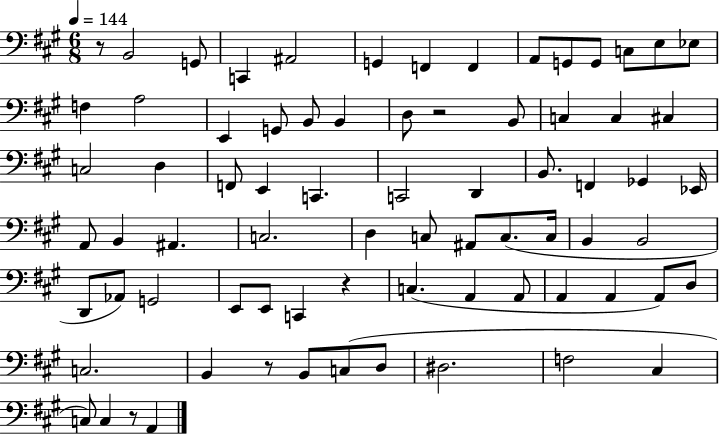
{
  \clef bass
  \numericTimeSignature
  \time 6/8
  \key a \major
  \tempo 4 = 144
  r8 b,2 g,8 | c,4 ais,2 | g,4 f,4 f,4 | a,8 g,8 g,8 c8 e8 ees8 | \break f4 a2 | e,4 g,8 b,8 b,4 | d8 r2 b,8 | c4 c4 cis4 | \break c2 d4 | f,8 e,4 c,4. | c,2 d,4 | b,8. f,4 ges,4 ees,16 | \break a,8 b,4 ais,4. | c2. | d4 c8 ais,8 c8.( c16 | b,4 b,2 | \break d,8 aes,8) g,2 | e,8 e,8 c,4 r4 | c4.( a,4 a,8 | a,4 a,4 a,8) d8 | \break c2. | b,4 r8 b,8 c8( d8 | dis2. | f2 cis4 | \break c8) c4 r8 a,4 | \bar "|."
}